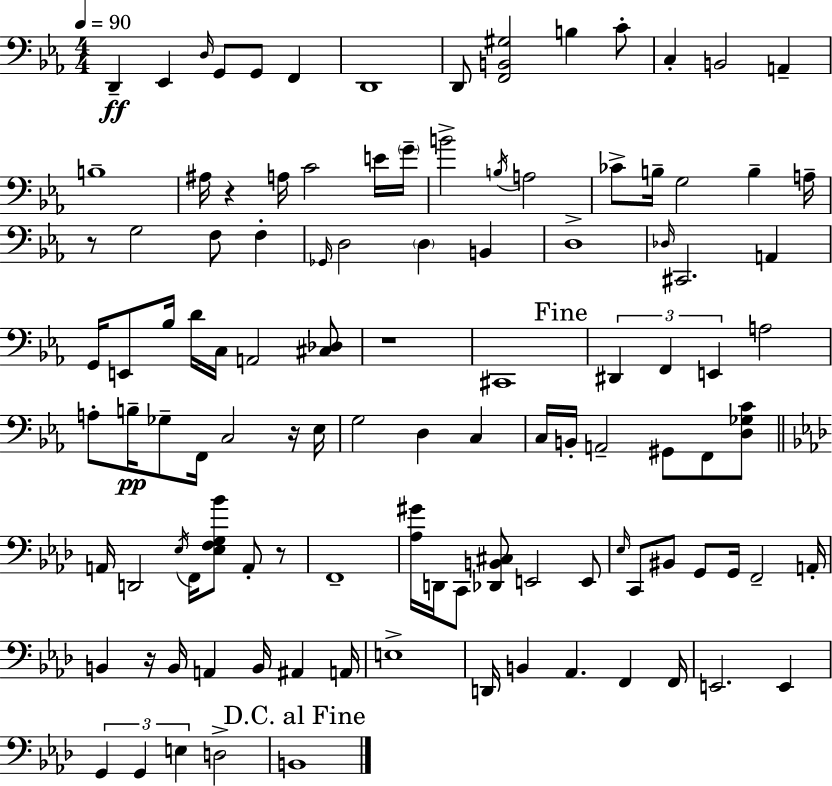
X:1
T:
M:4/4
L:1/8
Q:1/4=90
K:Cm clef=bass
!ff!!tenuto!D,,2 E,,2 {D,/2} G,, G,, F,,2 | D,,8 | D,, [F,,=B,,^G,]4 =B,2 .C | .C,2 =B,,4 !tenuto!=A,,2 |
!tenuto!=B,8 | ^A,/2 z2 =A,/2 C4 =E/2 !tenuto!G/2 | !accent!=B4 {/=B,/2} =A,4 | !accent!_C !tenuto!=B,/2 G,4 !tenuto!=B,2 !tenuto!=A,/2 |
z G,4 F, .F,2 | {_G,,/2} D,4 D,2 =B,,2 | !accent!D,8 | {_D,/2} ^C,,6 =A,,2 |
G,,/2 =E,, B,/2 D/2 C,/2 =A,,4 [^C,_D,] | z8 | ^C,,8 "^Fine"| (3^D,,2 F,,2 =E,,2 =A,4 |
.=A, !pp!!tenuto!=B,/2 !tenuto!_G, F,,/2 C,4 z/2 E,/2 | G,4 D,2 C,2 | C,/2 .=B,,/2 !tenuto!=A,,4 ^G,, F,, [D,_G,C] ||
K:Ab clef=bass
=A,,/2 =D,,4 {/E,/2} F,,/2 [E,F,G,B] .=A,, z | !tenuto!F,,8 | [A,^G]/2 =D,,/2 C,, [_D,,=B,,^C,] =E,,4 =E,, | {E,/2} C,, ^B,, G,, G,,/2 !tenuto!F,,4 .=A,,/2 |
=B,,2 z/2 =B,,/2 =A,,2 =B,,/2 ^A,,2 =A,,/2 | !accent!=E,8 | =D,,/2 =B,,2 A,,3 F,,2 F,,/2 | =E,,6 =E,,2 |
(3G,,2 G,,2 =E,2 !accent!=D,4 | =B,,8 "^D.C. al Fine"|]